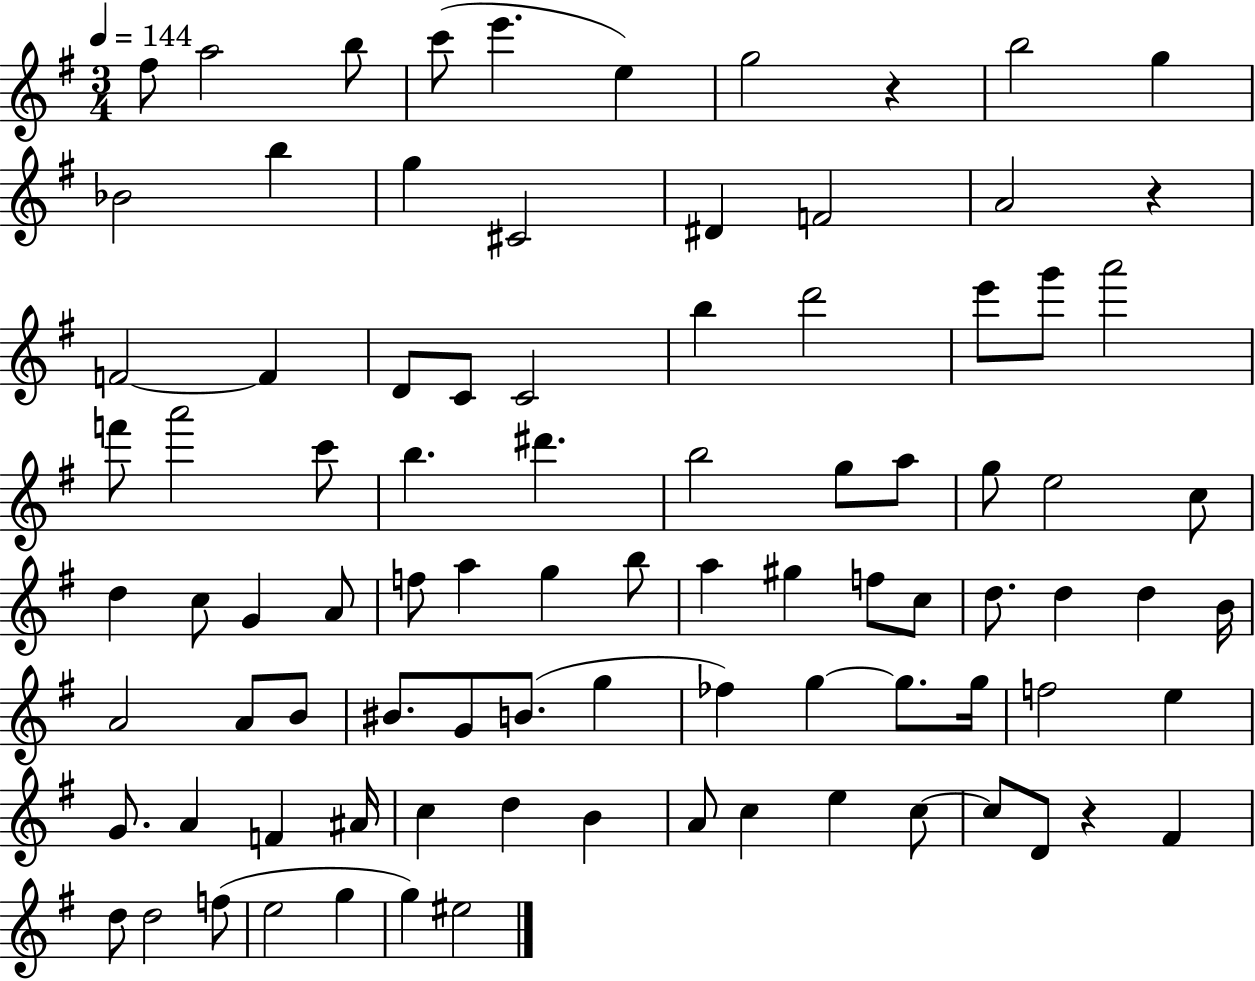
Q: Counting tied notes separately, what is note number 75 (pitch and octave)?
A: C5